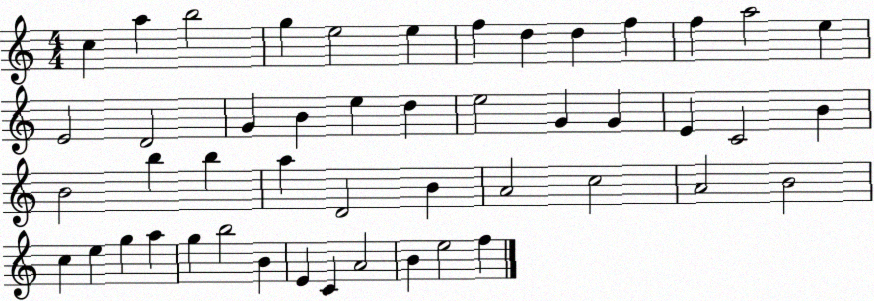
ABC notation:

X:1
T:
M:4/4
L:1/8
K:C
c2 a2 b4 | g2 e4 e2 | f2 d2 d2 f2 | f2 a4 e2 |
E4 D4 | G2 B2 e2 d2 | e4 G2 G2 | E2 C4 B2 |
B4 b2 b2 | a2 D4 B2 | A4 c4 | A4 B4 |
c2 e2 g2 a2 | g2 b4 B2 | E2 C2 A4 | B2 e4 f2 |]